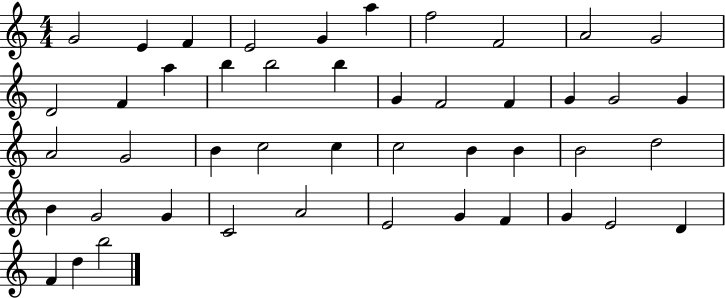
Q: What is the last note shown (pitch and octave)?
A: B5